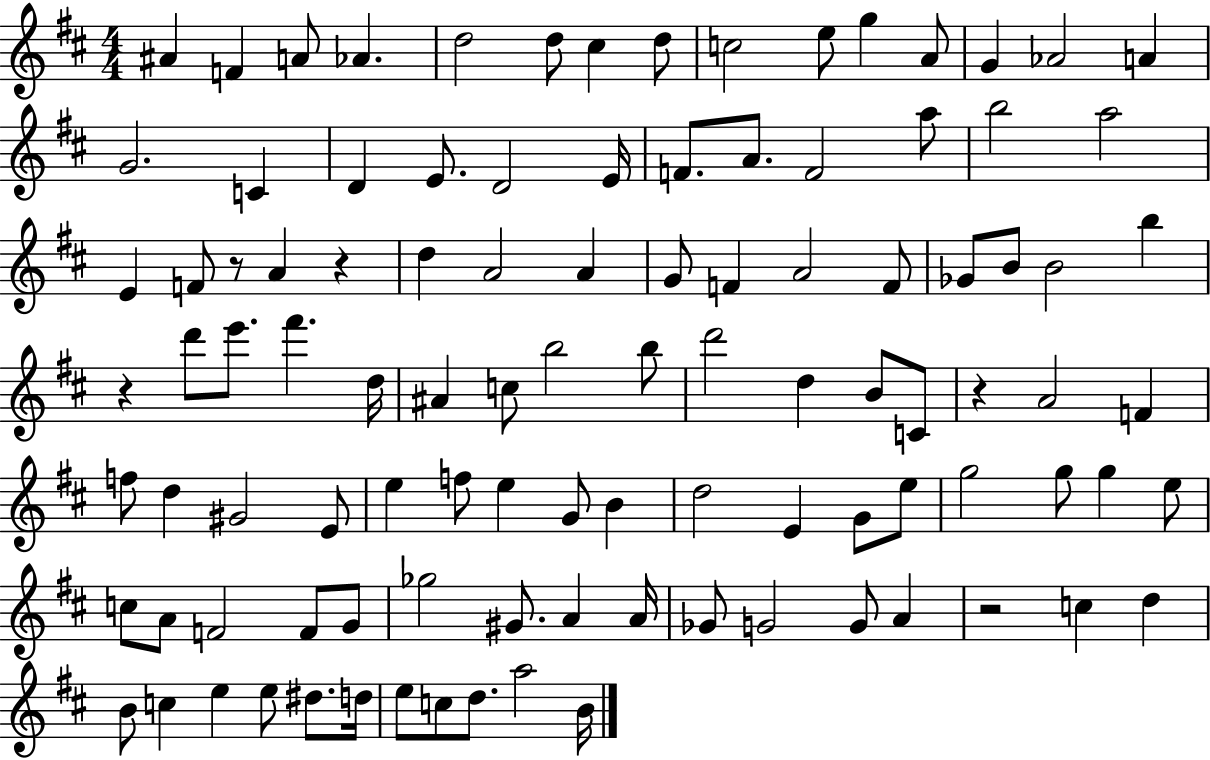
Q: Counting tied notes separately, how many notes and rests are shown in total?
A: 103